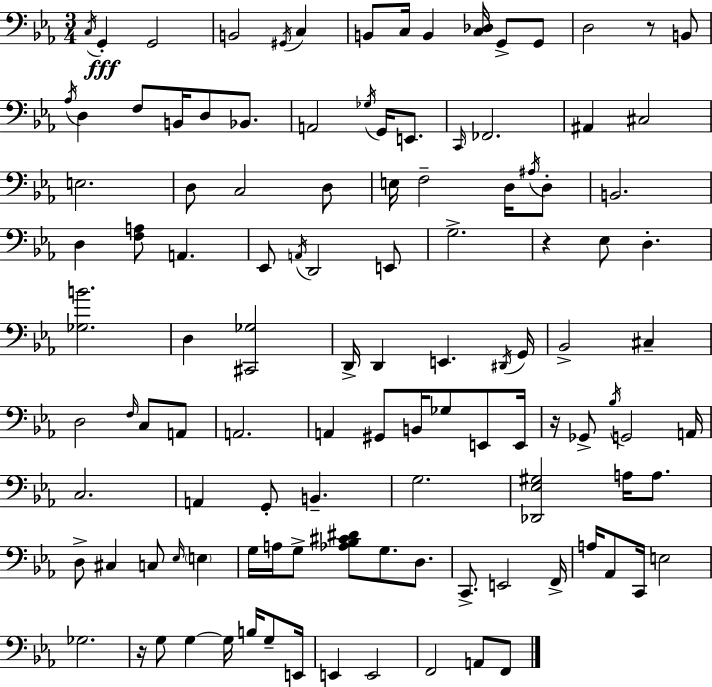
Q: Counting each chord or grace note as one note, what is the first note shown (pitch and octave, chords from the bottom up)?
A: C3